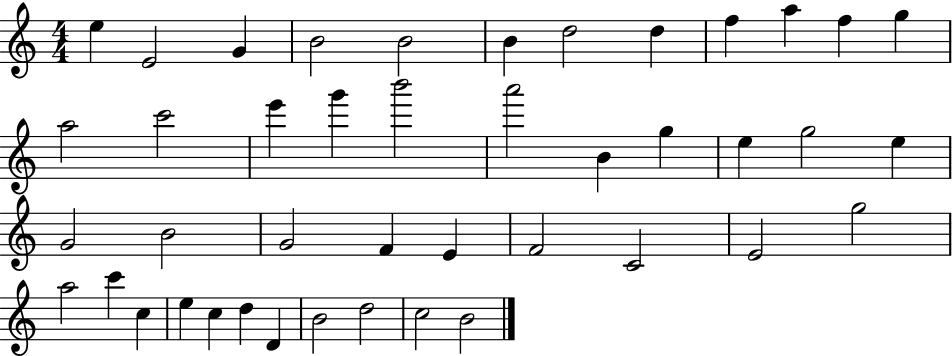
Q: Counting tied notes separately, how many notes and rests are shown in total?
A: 43